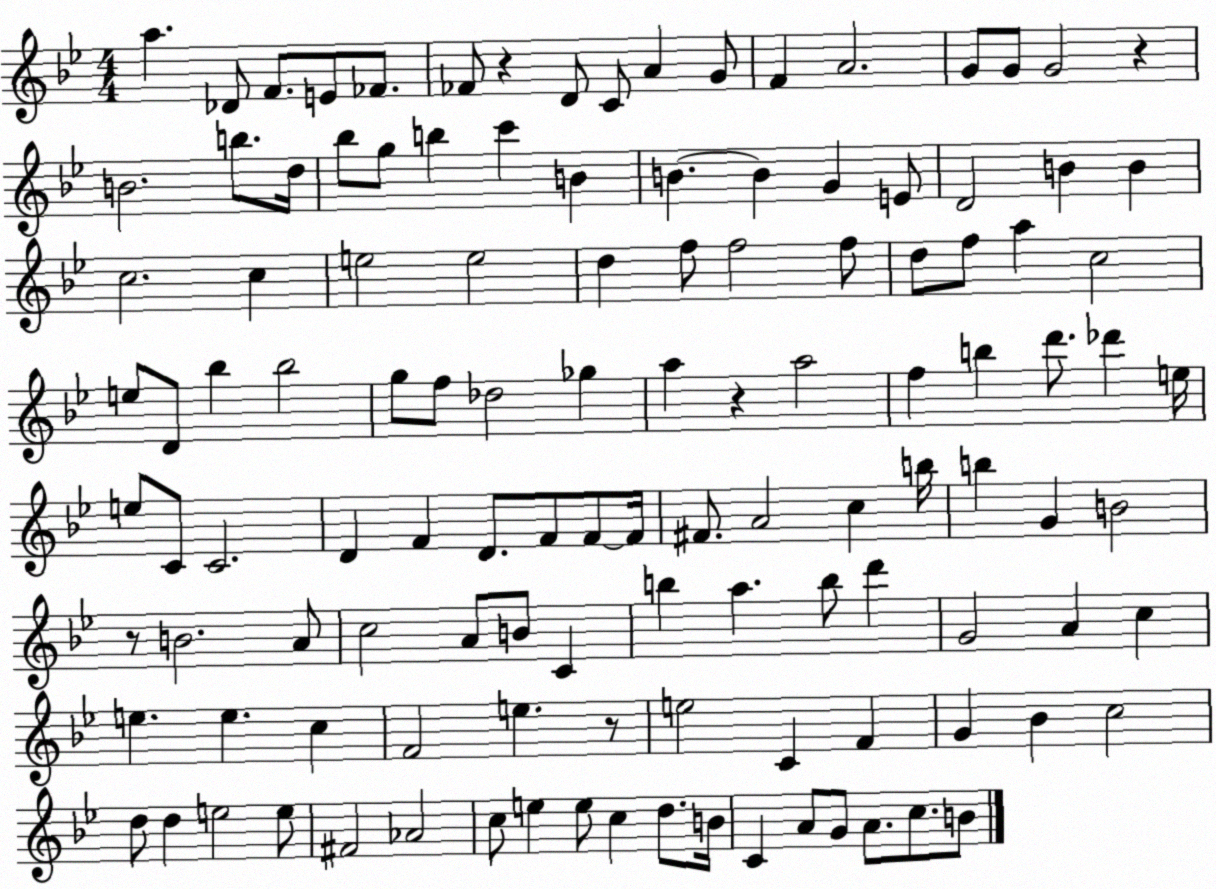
X:1
T:
M:4/4
L:1/8
K:Bb
a3 _D F3/2 =E _F3/2 | _F z2 D C A2 G | F2 A6 | G G G4 z2 |
=B6 =b3/2 d/2 | b g =b2 c'2 =B2 | =B3- =B2 G2 =E | D4 =B2 =B2 |
c6 c2 | =e4 =e4 | d2 f f4 f | d f a2 c4 |
=e D b2 b4 | g f _d4 _g2 | a2 z2 a4 | f2 =b2 d'3/2 _d'2 =e/2 |
=e C C6 | D2 F2 D3/2 F F- F/2 | ^F3/2 A4 c2 =b/2 | =b2 G2 =B4 |
z =B6 A | c4 A =B C2 | =b2 a3 =b d'2 | G4 A2 c2 |
=e3 =e3 c2 | F4 =e3 z | =e4 C2 F2 | G2 B2 c4 |
d d2 =e4 =e | ^F4 _A4 | c =e2 =e c2 d3/2 =B/2 | C2 A G A3/2 c3/2 =B |]